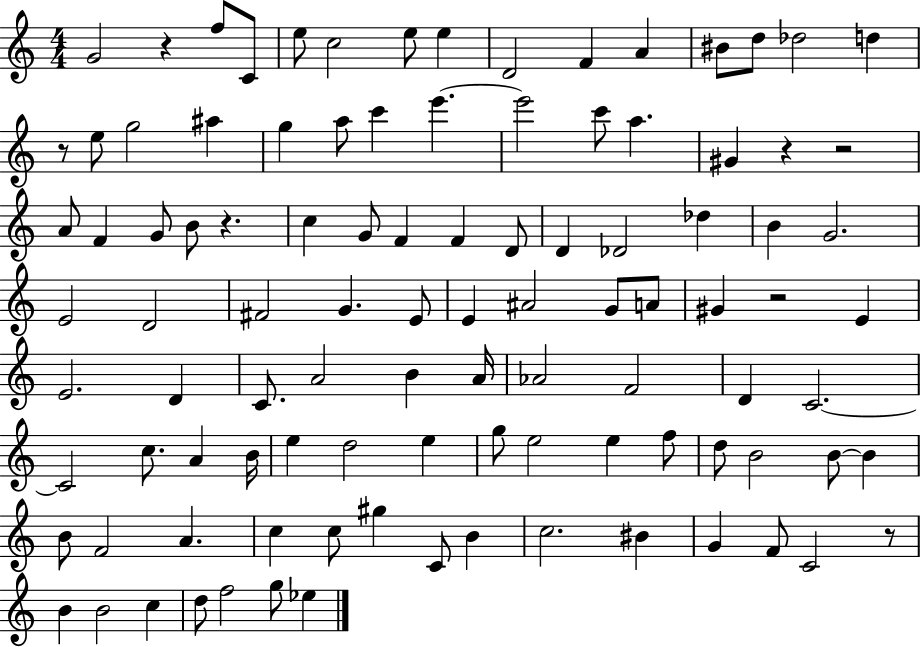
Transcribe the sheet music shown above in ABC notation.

X:1
T:
M:4/4
L:1/8
K:C
G4 z2 f C | e c4 e e2 | D4 F2 A2 | ^B d _d4 =d2 |
z e g4 ^a2 | g2 a c'2 e'3- | e'4 c' a3 | ^G2 z2 z4 |
A F2 G B z3 | c2 G F2 F2 D | D2 _D4 _d2 | B2 G6 |
E4 D4 | ^F4 G3 E | E2 ^A4 G =A | ^G2 z4 E2 |
E6 D2 | C3/2 A4 B2 A/2 | _A4 F4 | D2 C6- |
C4 c3/2 A2 B/2 | e2 d4 e2 | g e4 e2 f | d B4 B- B2 |
B F4 A3 | c2 c ^g2 C B2 | c6 ^B2 | G2 F C4 z |
B2 B4 c2 | d f4 g _e2 |]